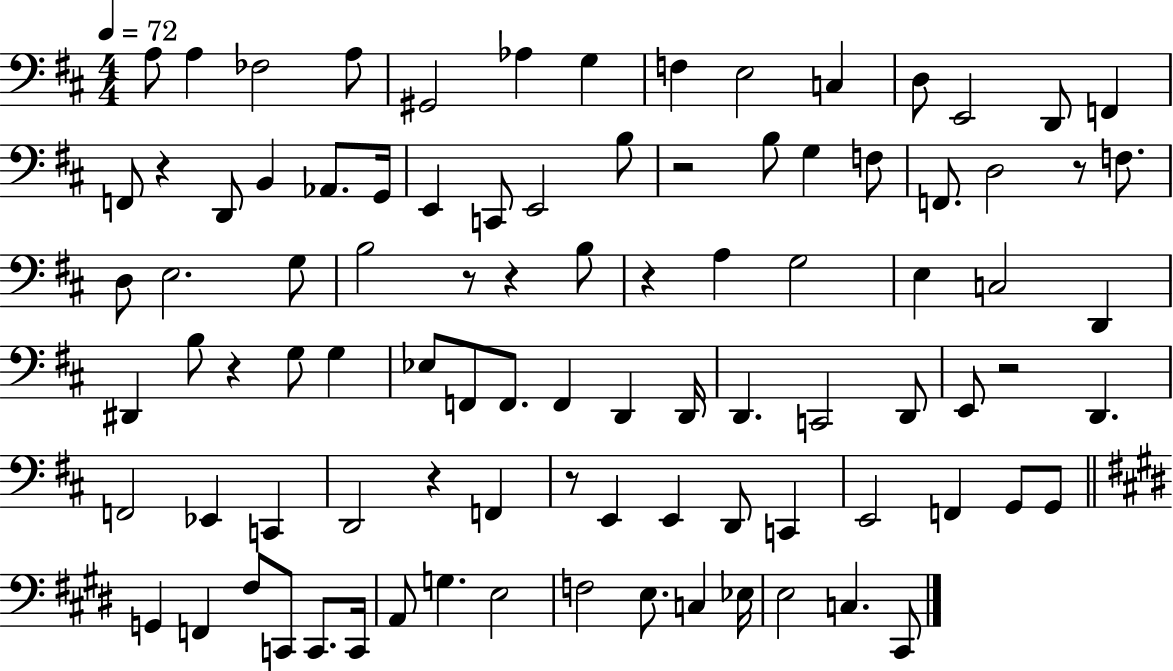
{
  \clef bass
  \numericTimeSignature
  \time 4/4
  \key d \major
  \tempo 4 = 72
  a8 a4 fes2 a8 | gis,2 aes4 g4 | f4 e2 c4 | d8 e,2 d,8 f,4 | \break f,8 r4 d,8 b,4 aes,8. g,16 | e,4 c,8 e,2 b8 | r2 b8 g4 f8 | f,8. d2 r8 f8. | \break d8 e2. g8 | b2 r8 r4 b8 | r4 a4 g2 | e4 c2 d,4 | \break dis,4 b8 r4 g8 g4 | ees8 f,8 f,8. f,4 d,4 d,16 | d,4. c,2 d,8 | e,8 r2 d,4. | \break f,2 ees,4 c,4 | d,2 r4 f,4 | r8 e,4 e,4 d,8 c,4 | e,2 f,4 g,8 g,8 | \break \bar "||" \break \key e \major g,4 f,4 fis8 c,8 c,8. c,16 | a,8 g4. e2 | f2 e8. c4 ees16 | e2 c4. cis,8 | \break \bar "|."
}